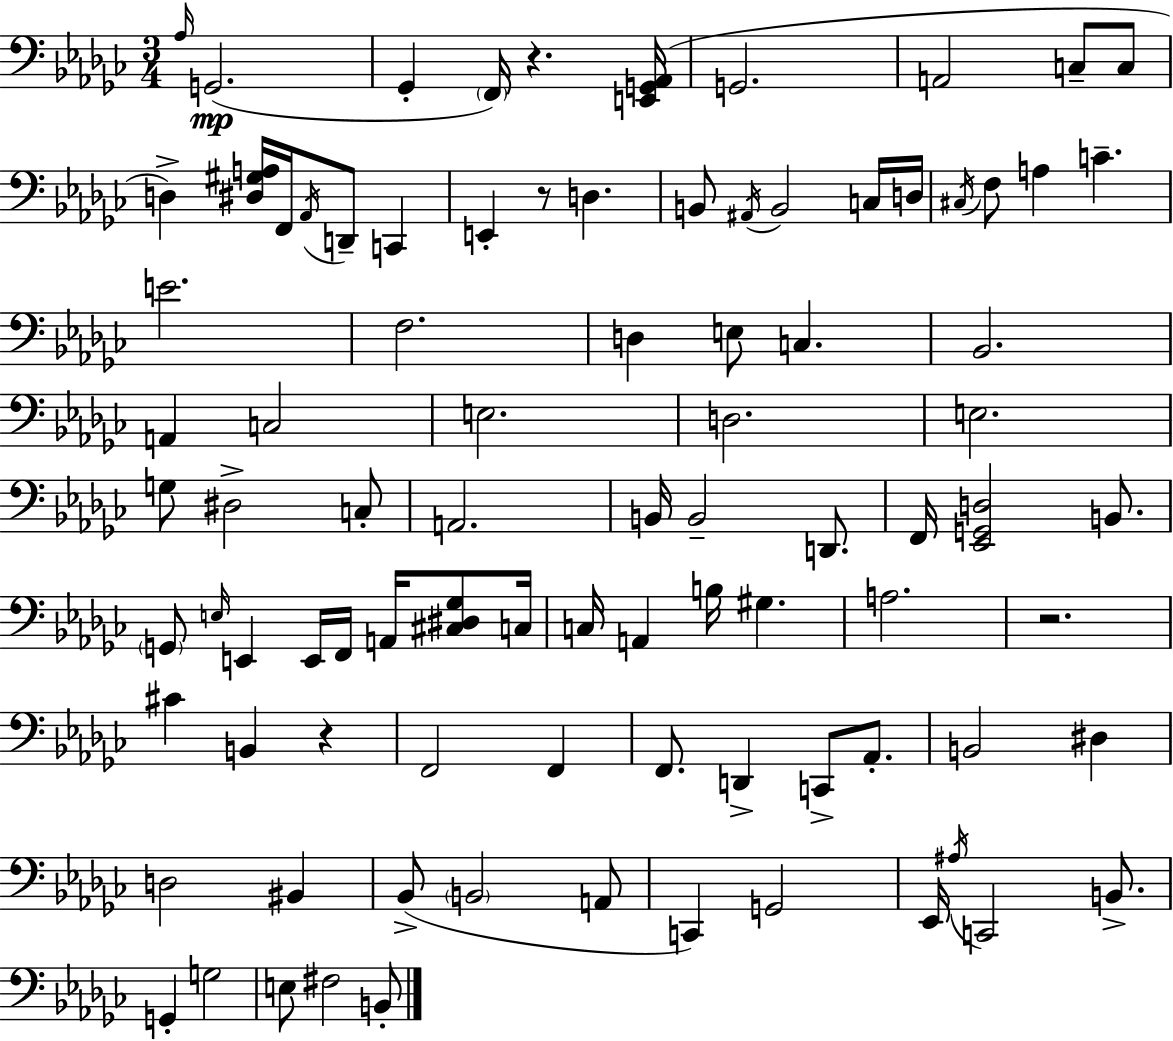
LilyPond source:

{
  \clef bass
  \numericTimeSignature
  \time 3/4
  \key ees \minor
  \grace { aes16 }(\mp g,2. | ges,4-. \parenthesize f,16) r4. <e, g, aes,>16( | g,2. | a,2 c8-- c8 | \break d4->) <dis gis a>16 f,16 \acciaccatura { aes,16 } d,8-- c,4 | e,4-. r8 d4. | b,8 \acciaccatura { ais,16 } b,2 c16 d16 | \acciaccatura { cis16 } f8 a4 c'4.-- | \break e'2. | f2. | d4 e8 c4. | bes,2. | \break a,4 c2 | e2. | d2. | e2. | \break g8 dis2-> c8-. | a,2. | b,16 b,2-- d,8. | f,16 <ees, g, d>2 b,8. | \break \parenthesize g,8 \grace { e16 } e,4 e,16 f,16 a,16 <cis dis ges>8 c16 | c16 a,4 b16 gis4. | a2. | r2. | \break cis'4 b,4 r4 | f,2 f,4 | f,8. d,4-> c,8-> aes,8.-. | b,2 dis4 | \break d2 bis,4 | bes,8->( \parenthesize b,2 a,8 | c,4) g,2 | ees,16 \acciaccatura { ais16 } c,2 b,8.-> | \break g,4-. g2 | e8 fis2 b,8-. | \bar "|."
}